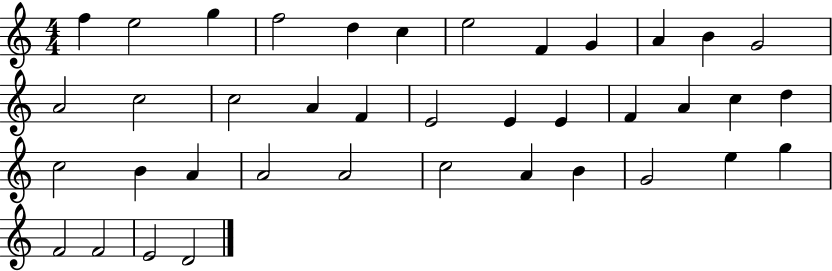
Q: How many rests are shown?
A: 0